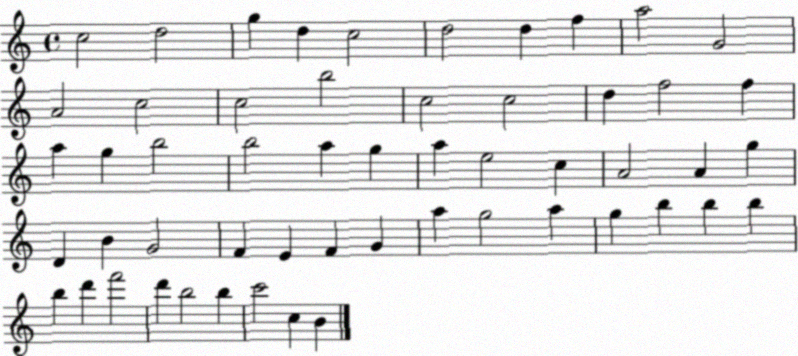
X:1
T:
M:C
L:1/8
K:C
c4 d4 | g2 d2 c4 | d4 d2 f2 | a4 G4 |
A4 c4 | c4 b4 | c4 c4 | d2 f4 f2 |
a2 g2 b4 | b4 a2 g2 | a2 e4 c2 | A4 A2 g2 |
D2 B2 G4 | F2 E2 F2 G2 | a2 g4 a2 | g2 b2 b2 b2 |
b2 d'2 f'4 | d'2 b4 b2 | c'4 c2 B2 |]